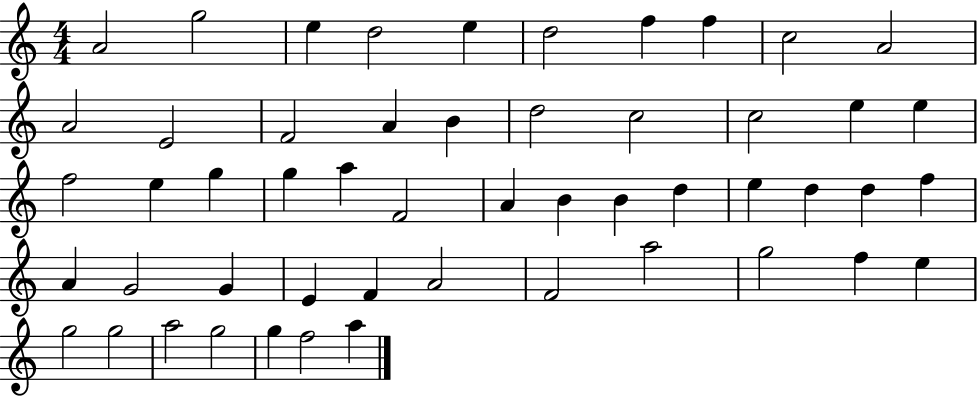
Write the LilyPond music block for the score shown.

{
  \clef treble
  \numericTimeSignature
  \time 4/4
  \key c \major
  a'2 g''2 | e''4 d''2 e''4 | d''2 f''4 f''4 | c''2 a'2 | \break a'2 e'2 | f'2 a'4 b'4 | d''2 c''2 | c''2 e''4 e''4 | \break f''2 e''4 g''4 | g''4 a''4 f'2 | a'4 b'4 b'4 d''4 | e''4 d''4 d''4 f''4 | \break a'4 g'2 g'4 | e'4 f'4 a'2 | f'2 a''2 | g''2 f''4 e''4 | \break g''2 g''2 | a''2 g''2 | g''4 f''2 a''4 | \bar "|."
}